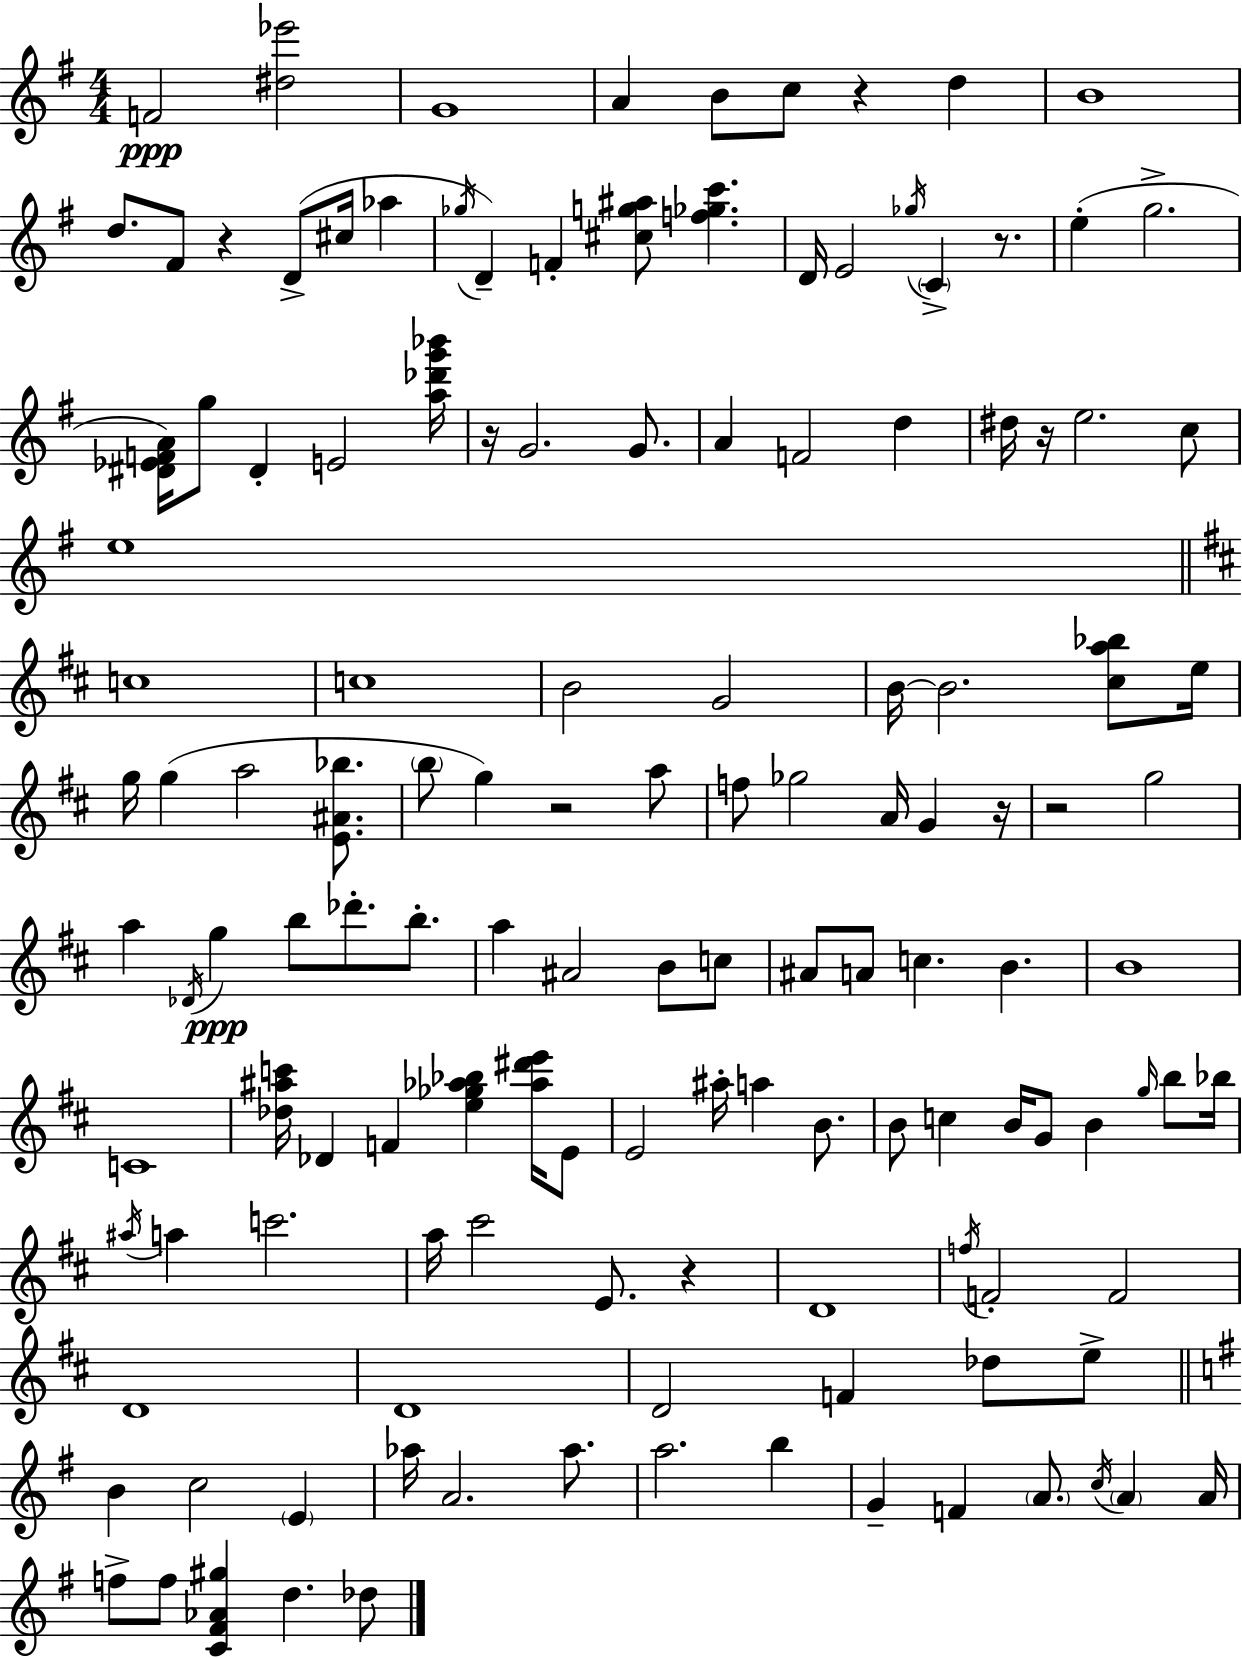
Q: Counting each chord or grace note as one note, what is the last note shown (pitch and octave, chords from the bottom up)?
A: Db5